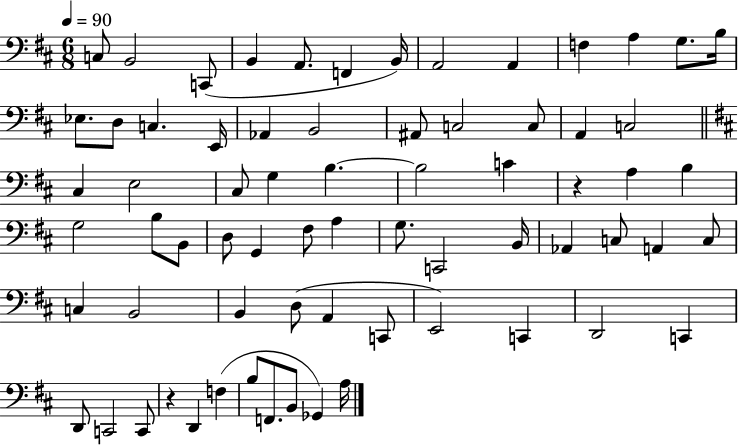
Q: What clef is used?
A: bass